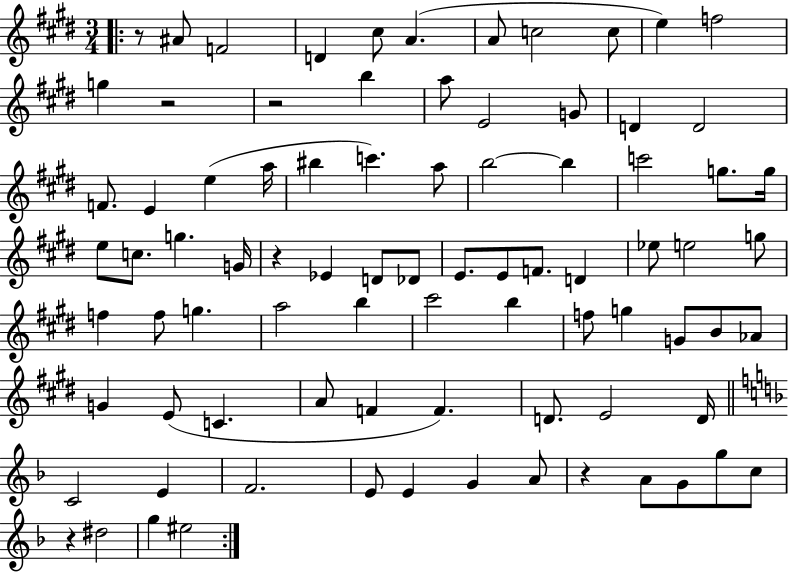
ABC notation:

X:1
T:
M:3/4
L:1/8
K:E
|: z ^A =F4 | =D2 c (A3 | A =c4 =c | e2) =f4 |
=g2 z4 | z4 b2 | a E4 =G | =D2 =D4 |
=F3/2 E2 (e2 a/2 | ^b2 =c'3) a | b4- b2 | =c'4 =g3/2 =g/2 |
e =c3/2 =g3 =G/2 | z2 _E2 =D _D | E3/2 E =F3/2 =D2 | _e =e4 =g |
=f2 =f =g3 | a4 b2 | c'4 b2 | =f =g2 =G B _A |
=G2 (E =C3 | A =F2 =F3) | =D3/2 E4 =D/2 ||
K:F
C4 E2 | F6 | E E2 G2 A | z2 A G g c |
z2 ^d4 | g2 ^e4 :|